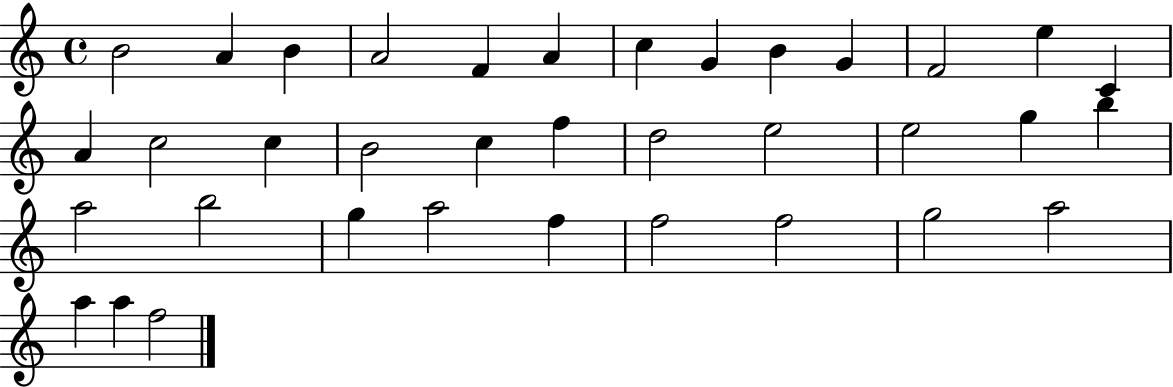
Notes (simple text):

B4/h A4/q B4/q A4/h F4/q A4/q C5/q G4/q B4/q G4/q F4/h E5/q C4/q A4/q C5/h C5/q B4/h C5/q F5/q D5/h E5/h E5/h G5/q B5/q A5/h B5/h G5/q A5/h F5/q F5/h F5/h G5/h A5/h A5/q A5/q F5/h